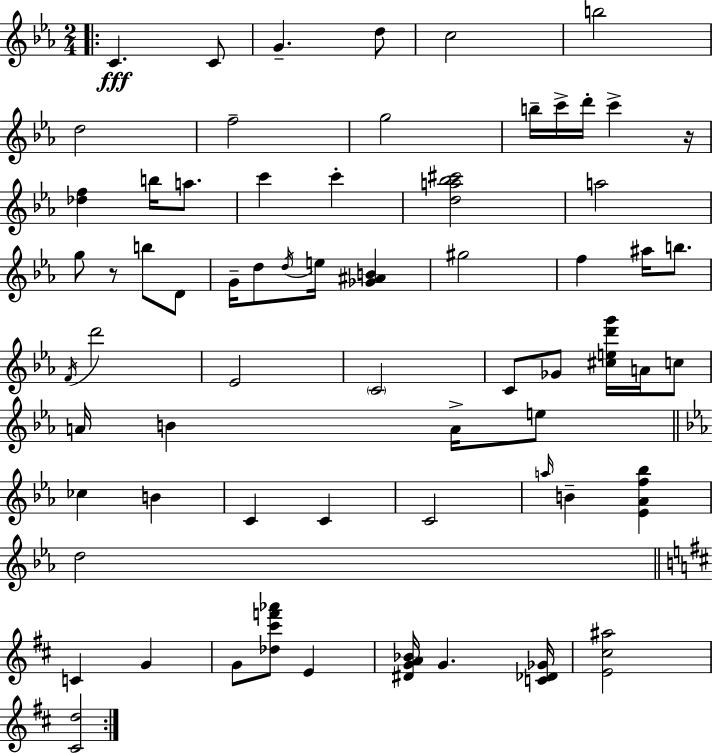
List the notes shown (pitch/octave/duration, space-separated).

C4/q. C4/e G4/q. D5/e C5/h B5/h D5/h F5/h G5/h B5/s C6/s D6/s C6/q R/s [Db5,F5]/q B5/s A5/e. C6/q C6/q [D5,A5,Bb5,C#6]/h A5/h G5/e R/e B5/e D4/e G4/s D5/e {D5/s} E5/s [Gb4,A#4,B4]/q G#5/h F5/q A#5/s B5/e. {F4/s} D6/h Eb4/h C4/h C4/e Gb4/e [C#5,E5,D6,G6]/s A4/s C5/e A4/s B4/q A4/s E5/e Cb5/q B4/q C4/q C4/q C4/h {A5/s} B4/q [Eb4,Ab4,F5,Bb5]/q D5/h C4/q G4/q G4/e [Db5,C#6,F6,Ab6]/e E4/q [D#4,G4,A4,Bb4]/s G4/q. [C4,Db4,Gb4]/s [E4,C#5,A#5]/h [C#4,D5]/h